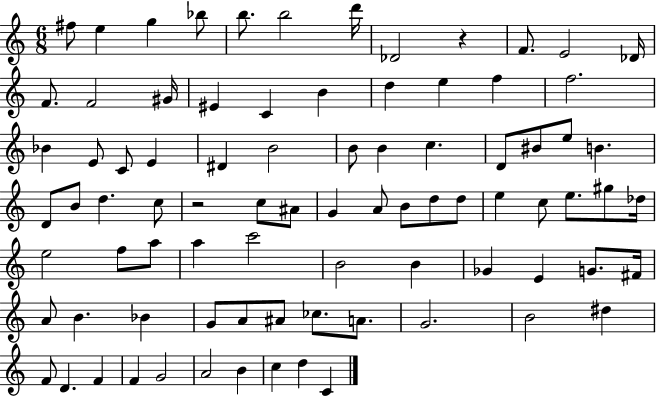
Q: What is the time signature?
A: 6/8